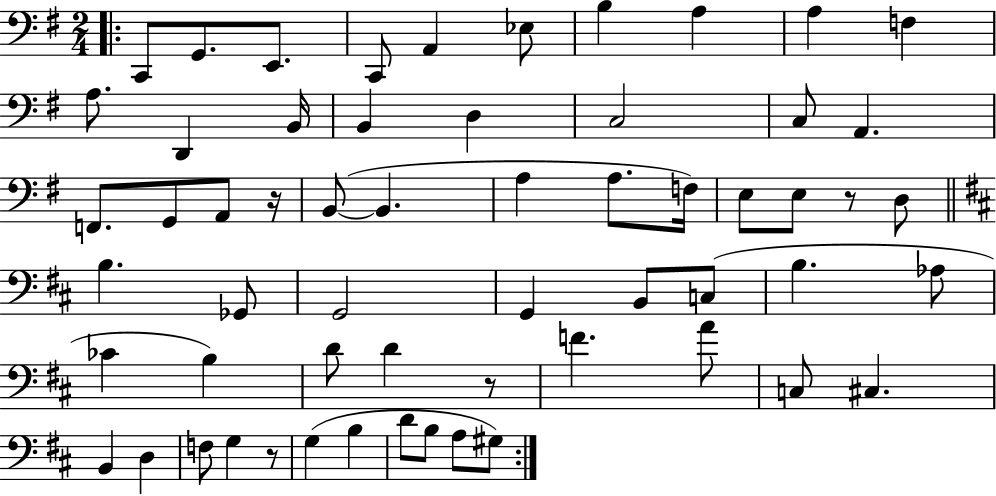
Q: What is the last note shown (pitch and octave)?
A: G#3